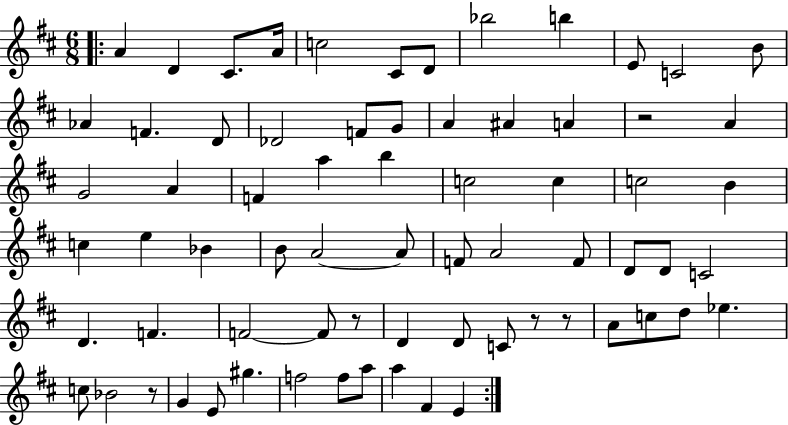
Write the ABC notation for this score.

X:1
T:
M:6/8
L:1/8
K:D
|: A2 D2 C3/2 A/2 | =c4 ^C D | _b4 =b2 | E =C4 B |
_A2 =F3 D | _D4 =F G | A2 ^A2 =A2 | z4 A2 |
G4 A2 | =F2 a2 b2 | =c4 =c2 | =c4 B2 |
=c2 e2 _B2 | B A4- A | =F A4 =F | D D =C4 |
D3 =F3 | =F4- =F z | D2 D =C z z | A =c d _e3 |
=c _B4 z | G2 E ^g3 | =f4 =f a | a2 F2 E2 :|